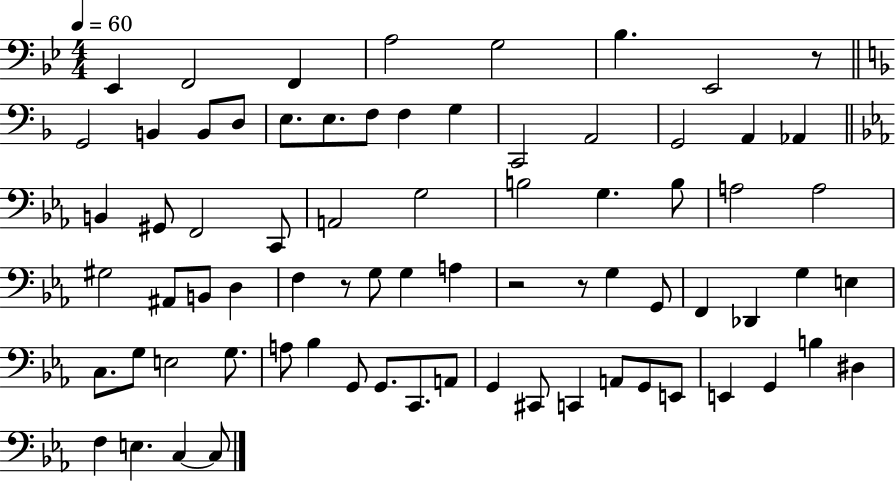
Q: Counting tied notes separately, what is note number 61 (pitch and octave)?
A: G2